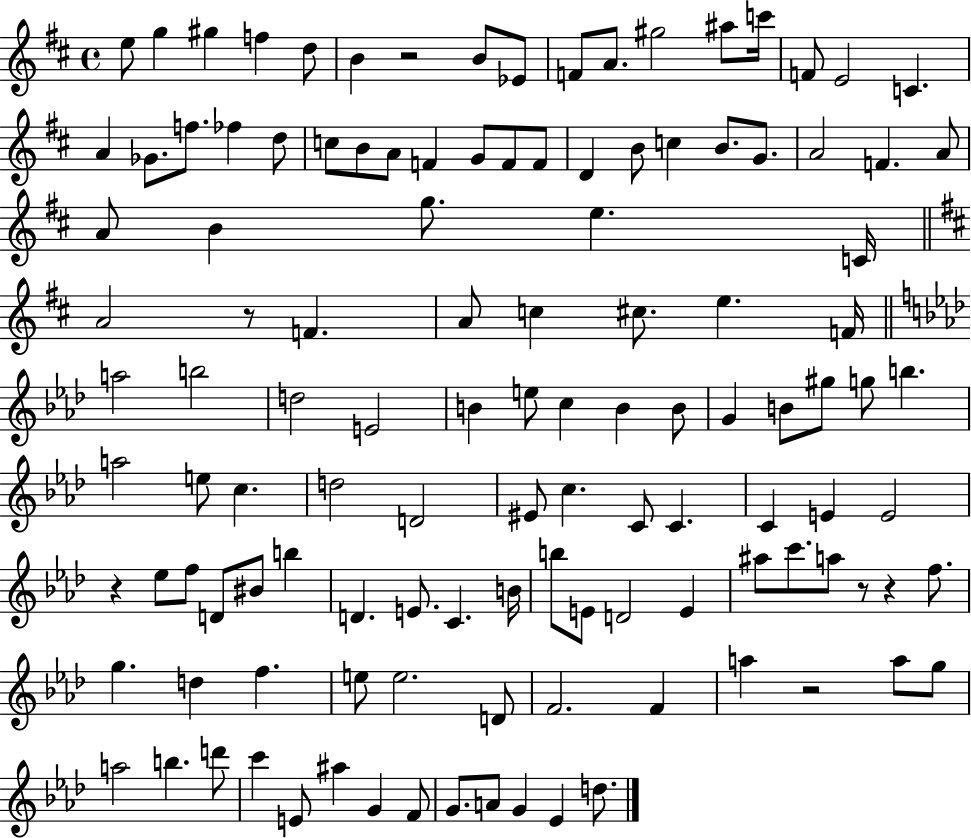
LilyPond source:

{
  \clef treble
  \time 4/4
  \defaultTimeSignature
  \key d \major
  e''8 g''4 gis''4 f''4 d''8 | b'4 r2 b'8 ees'8 | f'8 a'8. gis''2 ais''8 c'''16 | f'8 e'2 c'4. | \break a'4 ges'8. f''8. fes''4 d''8 | c''8 b'8 a'8 f'4 g'8 f'8 f'8 | d'4 b'8 c''4 b'8. g'8. | a'2 f'4. a'8 | \break a'8 b'4 g''8. e''4. c'16 | \bar "||" \break \key b \minor a'2 r8 f'4. | a'8 c''4 cis''8. e''4. f'16 | \bar "||" \break \key aes \major a''2 b''2 | d''2 e'2 | b'4 e''8 c''4 b'4 b'8 | g'4 b'8 gis''8 g''8 b''4. | \break a''2 e''8 c''4. | d''2 d'2 | eis'8 c''4. c'8 c'4. | c'4 e'4 e'2 | \break r4 ees''8 f''8 d'8 bis'8 b''4 | d'4. e'8. c'4. b'16 | b''8 e'8 d'2 e'4 | ais''8 c'''8. a''8 r8 r4 f''8. | \break g''4. d''4 f''4. | e''8 e''2. d'8 | f'2. f'4 | a''4 r2 a''8 g''8 | \break a''2 b''4. d'''8 | c'''4 e'8 ais''4 g'4 f'8 | g'8. a'8 g'4 ees'4 d''8. | \bar "|."
}